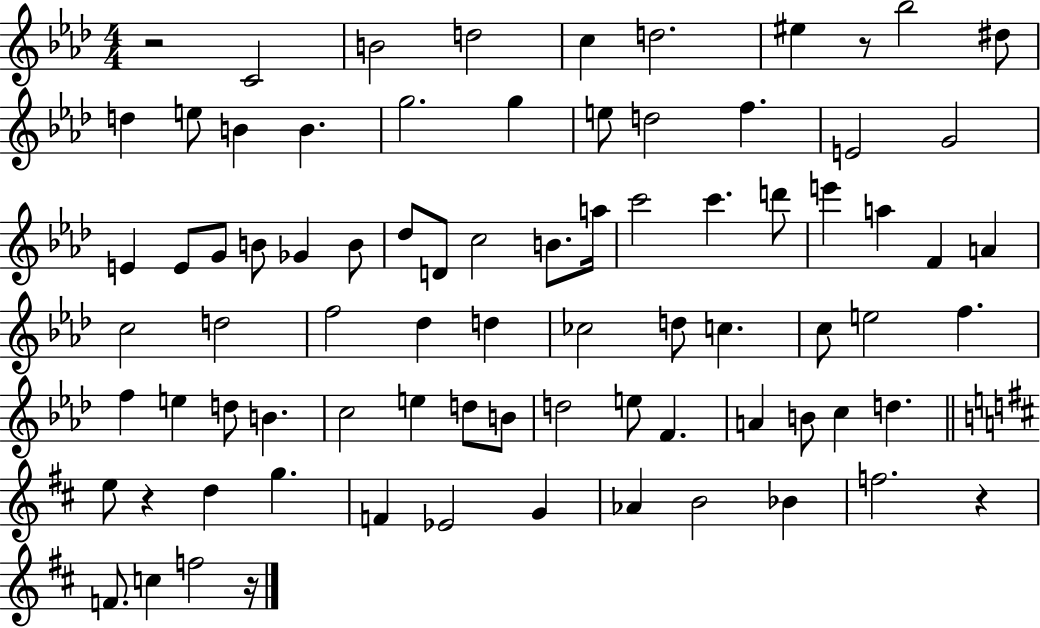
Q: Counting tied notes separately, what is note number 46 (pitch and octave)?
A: C5